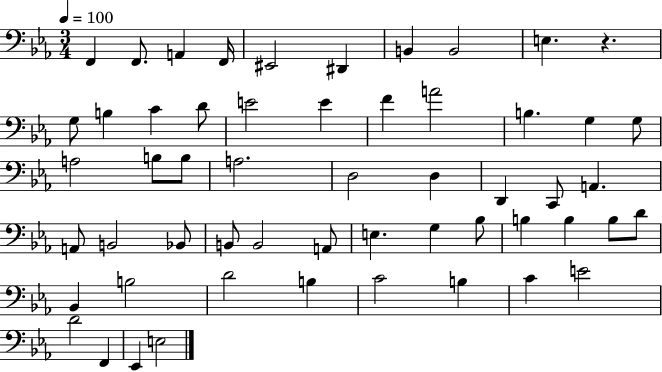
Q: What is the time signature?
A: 3/4